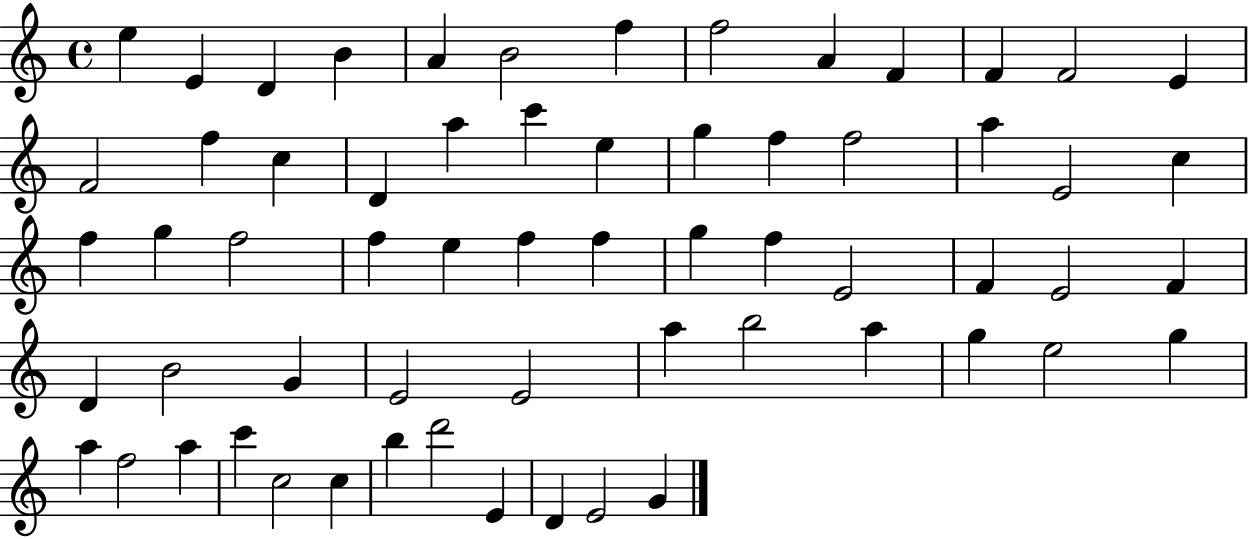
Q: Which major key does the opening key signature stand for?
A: C major